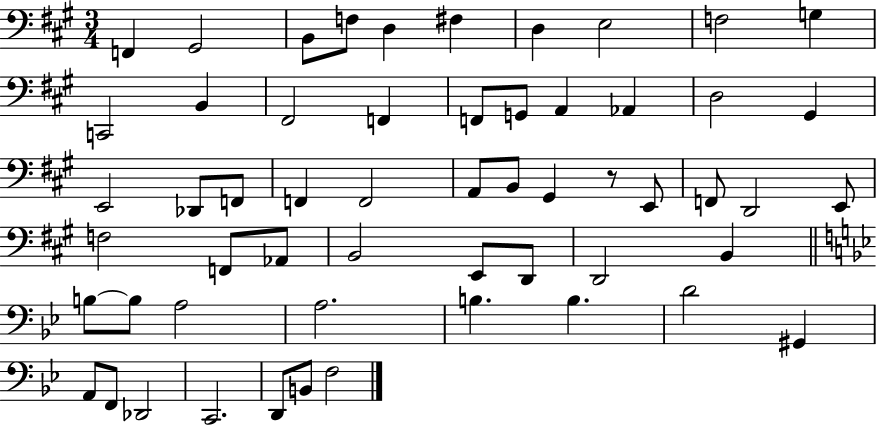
X:1
T:
M:3/4
L:1/8
K:A clef=bass
=F,,2 G,,4 | B,, =F, D,2 ^F,2 | D,2 E,4 | =F,4 =G,2 |
=C,,4 B,,2 | F,,4 =F,,2 | =F,, =G,, A,,2 _A,,2 | D,4 G,,2 |
E,,4 _D,, =F,, | =F,,2 =F,,4 | A,, B,, G,,2 z E,, | =F,, D,,4 E,, |
=F,4 =F,, _A,, | B,,4 E,, D,, | D,,4 B,,2 ||
K:Gm clef=bass
=B,- =B, A,4 | A,6 | =B,3 =B,3 | D4 ^G,,2 |
A,, F,, _D,,4 | C,,6 | D,, =B,, F,4 |]